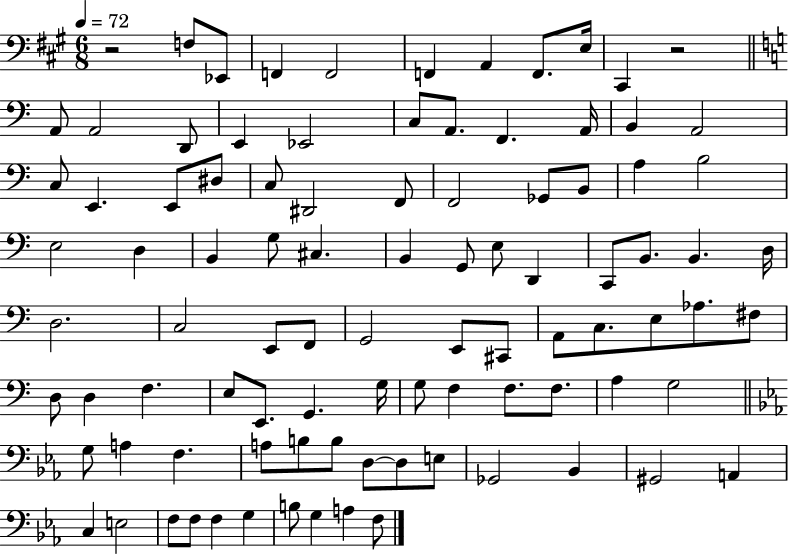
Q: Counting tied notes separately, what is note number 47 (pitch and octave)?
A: C3